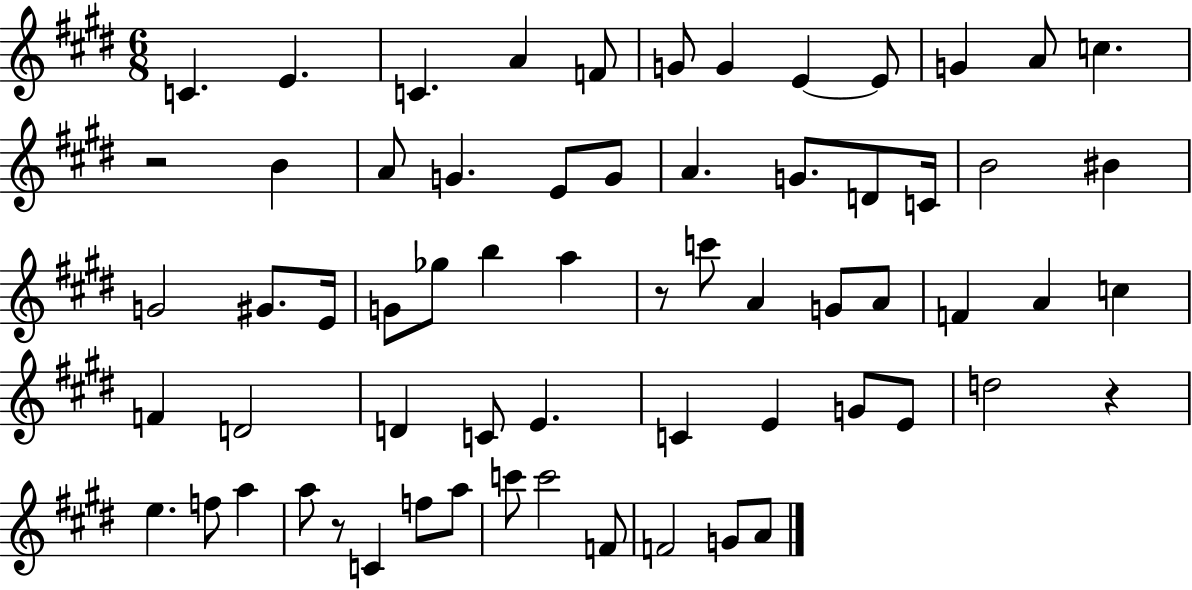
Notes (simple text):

C4/q. E4/q. C4/q. A4/q F4/e G4/e G4/q E4/q E4/e G4/q A4/e C5/q. R/h B4/q A4/e G4/q. E4/e G4/e A4/q. G4/e. D4/e C4/s B4/h B#4/q G4/h G#4/e. E4/s G4/e Gb5/e B5/q A5/q R/e C6/e A4/q G4/e A4/e F4/q A4/q C5/q F4/q D4/h D4/q C4/e E4/q. C4/q E4/q G4/e E4/e D5/h R/q E5/q. F5/e A5/q A5/e R/e C4/q F5/e A5/e C6/e C6/h F4/e F4/h G4/e A4/e